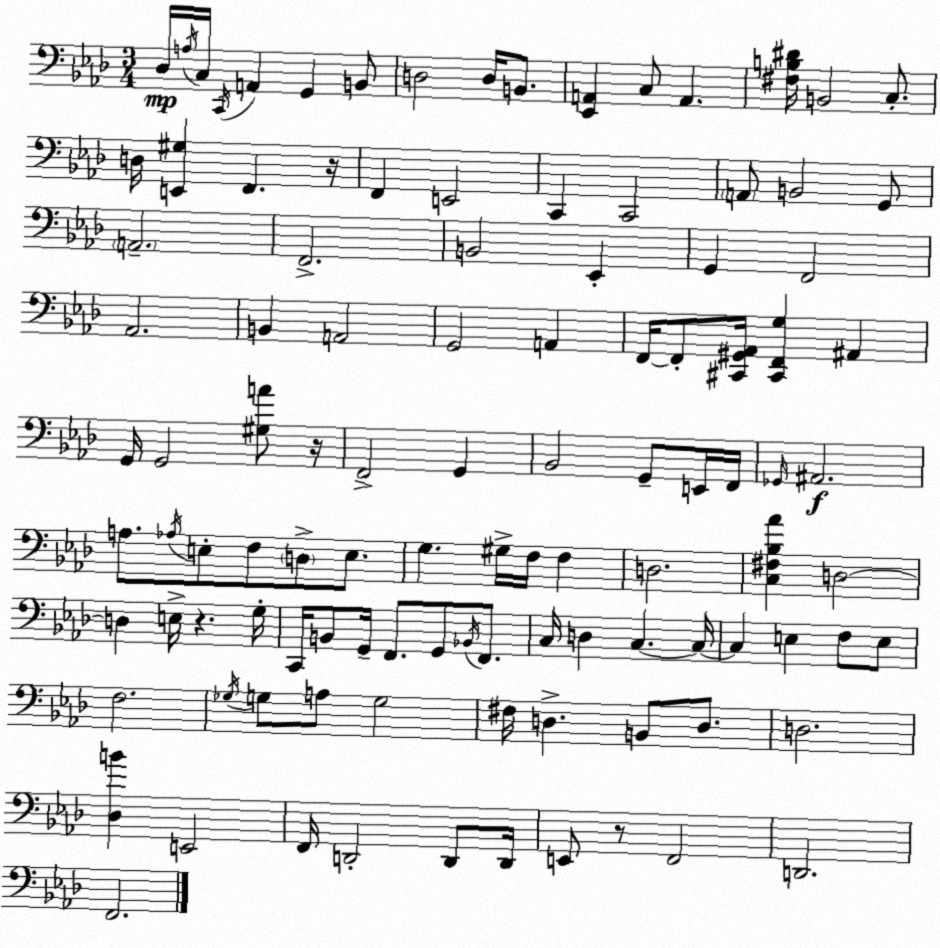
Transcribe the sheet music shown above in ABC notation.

X:1
T:
M:3/4
L:1/8
K:Fm clef=bass
!mp!D,/2 {/=A,/2} C,/2 {/C,,/2} =A,,2 G,,2 =B,, | =D,4 =D,/2 =B,,3/2 | [E,,=A,,]2 C, =A,,3 | [^F,=B,^D]/2 =B,,4 .C,3/2 |
=D,/2 [=E,,^G,]2 F,,3 z/2 | F,,2 =E,,4 | C,,2 C,,4 | =A,, =B,,4 G,, |
!tenuto!=A,,6 | !accent!F,,6 | =B,,4 .E,,2 | G,,2 F,,4 |
A,,6 | =B,,2 =A,,4 | G,,4 =A,,2 | F,,/2- .F,, [^C,,^G,,A,,]/2 [^C,,F,,=G,]2 ^A,,2 |
G,,/2 G,,4 [^G,=A] z/2 | !accent!F,,4 G,,2 | B,,4 !tenuto!G,, =E,,/2 F,,/2 | {_G,,/2} !f!^A,,6 |
=A,3/2 {/_A,/2} .=E, F, !accent!=D, =E,3/2 | G,3 !accent!^G,/2 F,/2 F,2 | =D,6 | [C,^F,B,A]2 =D,4- |
=D,2 !accent!=E,/2 z3 .G,/2 | C,,/2 =B,, !tenuto!G,,/2 F,,3/2 G,, {/_B,,/2} F,,3/2 | C,/2 =D,2 C,3- C,/2- | C,2 =E,2 F, =E, |
F,6 | {/_G,/2} =G, =A, =G,4 | ^F,/2 !accent!=D,3 =B,, =D,3/2 | =D,6 |
[D,=B]2 =E,,4 | F,,/2 .=D,,4 =D,, =D,,/2 | =E,, z F,,4 | =D,,6 |
F,,6 |]